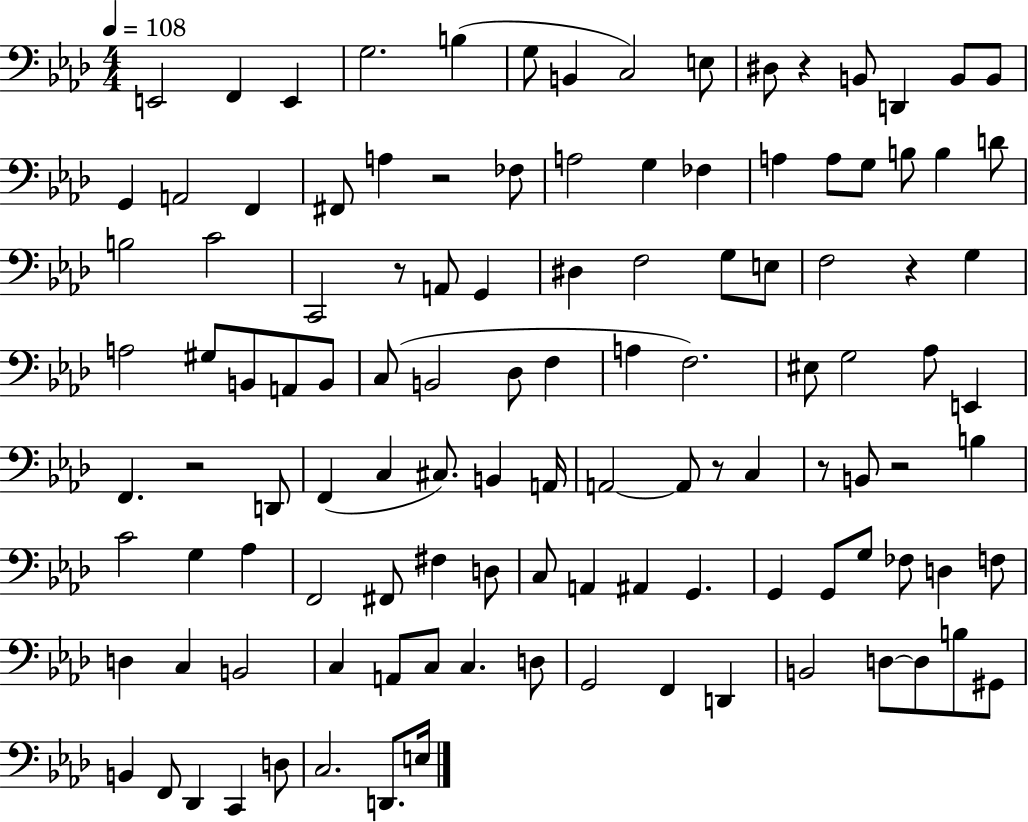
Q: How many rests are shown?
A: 8